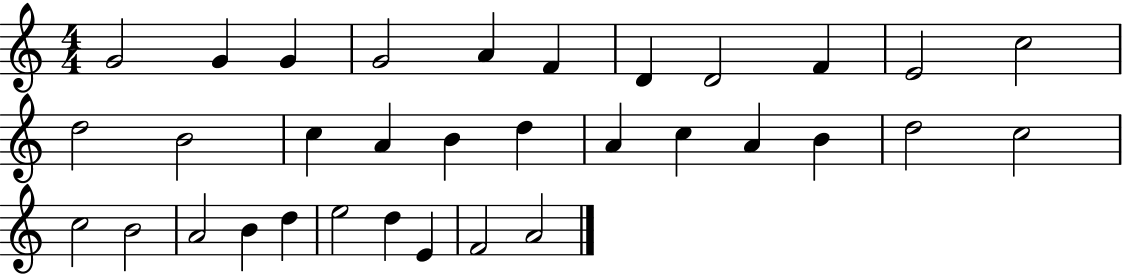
X:1
T:
M:4/4
L:1/8
K:C
G4 G2 G2 | G4 A2 F2 | D2 D4 F2 | E4 c4 |
d4 B4 | c2 A2 B2 d2 | A2 c2 A2 B2 | d4 c4 |
c4 B4 | A4 B2 d2 | e4 d2 E2 | F4 A4 |]